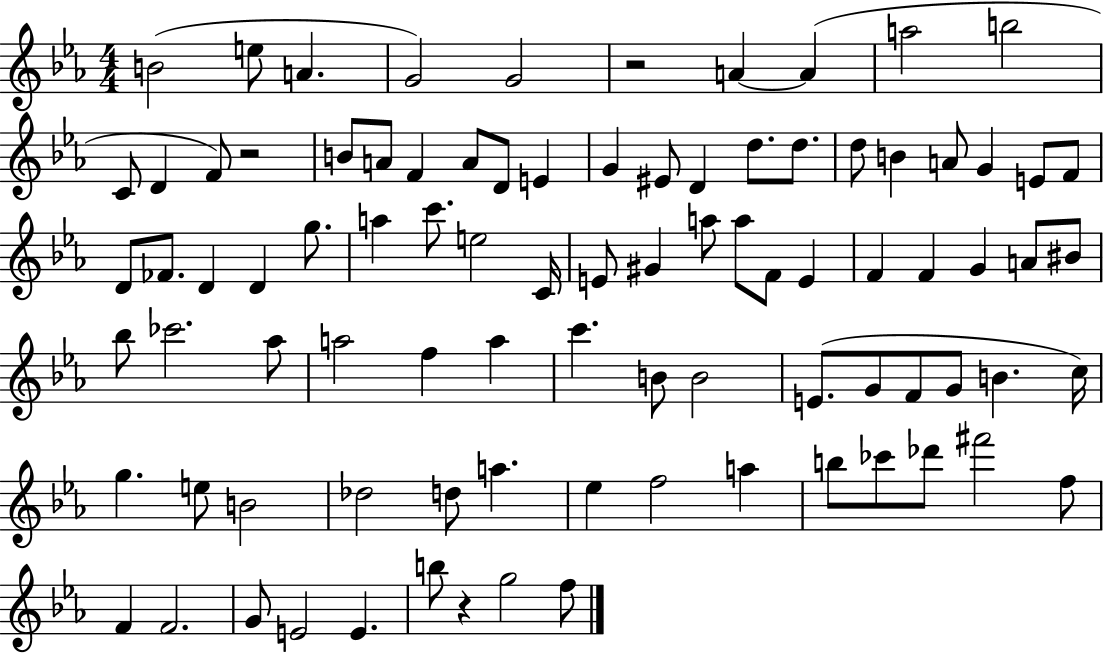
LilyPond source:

{
  \clef treble
  \numericTimeSignature
  \time 4/4
  \key ees \major
  b'2( e''8 a'4. | g'2) g'2 | r2 a'4~ a'4( | a''2 b''2 | \break c'8 d'4 f'8) r2 | b'8 a'8 f'4 a'8 d'8 e'4 | g'4 eis'8 d'4 d''8. d''8. | d''8 b'4 a'8 g'4 e'8 f'8 | \break d'8 fes'8. d'4 d'4 g''8. | a''4 c'''8. e''2 c'16 | e'8 gis'4 a''8 a''8 f'8 e'4 | f'4 f'4 g'4 a'8 bis'8 | \break bes''8 ces'''2. aes''8 | a''2 f''4 a''4 | c'''4. b'8 b'2 | e'8.( g'8 f'8 g'8 b'4. c''16) | \break g''4. e''8 b'2 | des''2 d''8 a''4. | ees''4 f''2 a''4 | b''8 ces'''8 des'''8 fis'''2 f''8 | \break f'4 f'2. | g'8 e'2 e'4. | b''8 r4 g''2 f''8 | \bar "|."
}